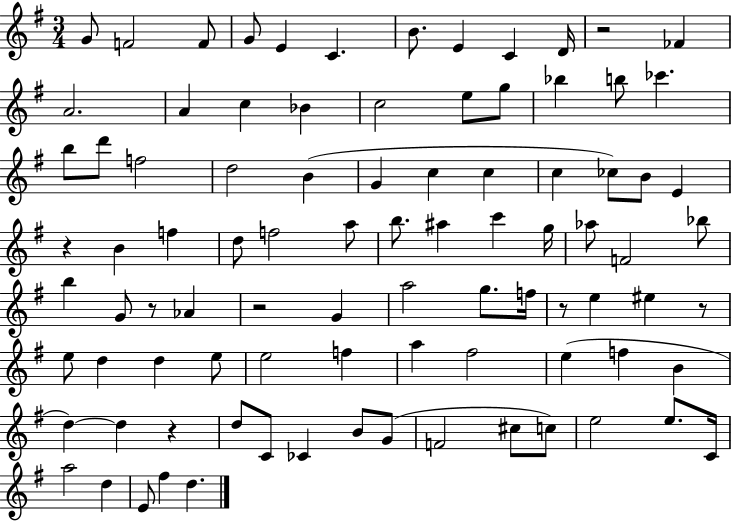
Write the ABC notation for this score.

X:1
T:
M:3/4
L:1/8
K:G
G =F4 =F | G E2 C3 | B3/2 E2 C2 D/2 | z4 _F2 |
A6 | A2 c2 _B2 | c4 e g | _b2 =b _c'3 |
b d' =f4 | d4 (B2 | G2 c2 c2 | c2 _c) B E2 |
z2 B2 =f2 | d =f4 a | b3/2 ^a2 c'2 g/2 | _a =F4 _b |
b2 G z _A2 | z4 G2 | a4 g3/2 =f/2 | z e2 ^e2 z |
e d2 d2 e | e4 =f2 | a2 f4 | (e2 =f2 B2 |
d2-) d2 z2 | d C _C2 B (G | =F4 ^c =c) | e4 e3/2 C/2 |
a4 d2 | E f2 d3 |]